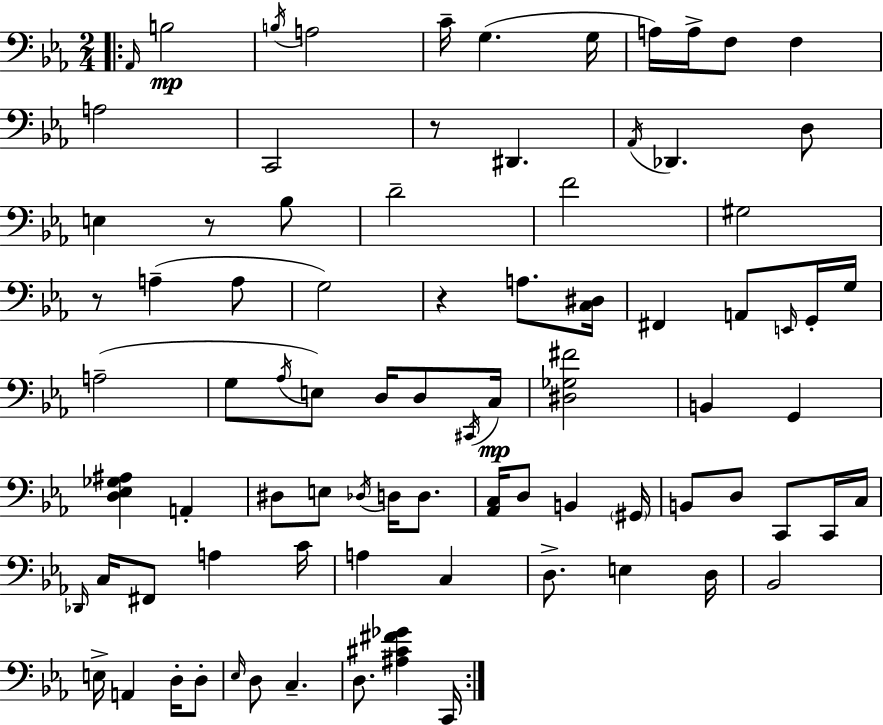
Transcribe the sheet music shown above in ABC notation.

X:1
T:
M:2/4
L:1/8
K:Eb clef=bass
|: {A,,/2} !mp!=B,4 | {/=B,/2} =A,4 | !tenuto!C/2 (G,3 G,/2 | =A,/2) !accent!=A,/2 F, F,2 |
=A,4 | C,,4 | z ^D,,3 | {/A,,/2} _D,,3 =D, |
=E,2 z B, | !tenuto!D4 | F4 | ^G,4 |
z (!tenuto!=A,2 =A, | G,4) | z2 =A,3/2 [C,^D,]/2 | ^F,,2 =A,, {=E,,/2} .G,,/2 G,/2 |
(!tenuto!=A,4 | G, {/A,/2} =E,) D,/2 D, {/^C,,/2} !mp!=C,/2 | [^D,_G,^F]4 | =B,,2 G,,2 |
[D,E,_G,^A,]2 .=A,,2 | ^D, =E, {/_D,/2} =D,/2 =D,3/2 | [A,,C,]/2 D, =B,,2 ^G,,/2 | =B,, D, C,, C,,/2 C,/2 |
{_D,,/2} C,/2 ^F,, =A,2 C/2 | =A,2 C,2 | !accent!D,3/2 =E,2 D,/2 | B,,4 |
!accent!=E,/2 =A,,2 .D,/2 .D, | {E,/2} D, !tenuto!C,3 | D,3/2 [^A,^C^F_G]2 =C,,/2 :|